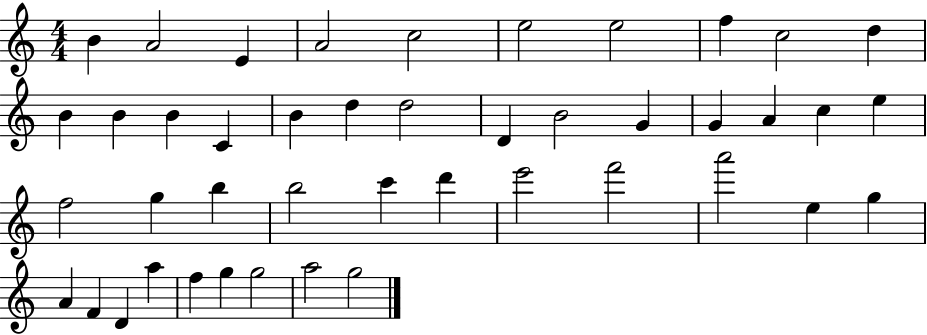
X:1
T:
M:4/4
L:1/8
K:C
B2 A4 E2 | A4 c4 | e4 e4 | f2 c4 d2 |
B2 B2 B2 C2 | B2 d2 d4 | D2 B4 G2 | G2 A2 c2 e2 |
f4 g2 b2 | b4 c'2 d'2 | e'4 f'4 | a'4 e2 g2 |
A2 F2 D2 a2 | f2 g2 g4 | a4 g4 |]